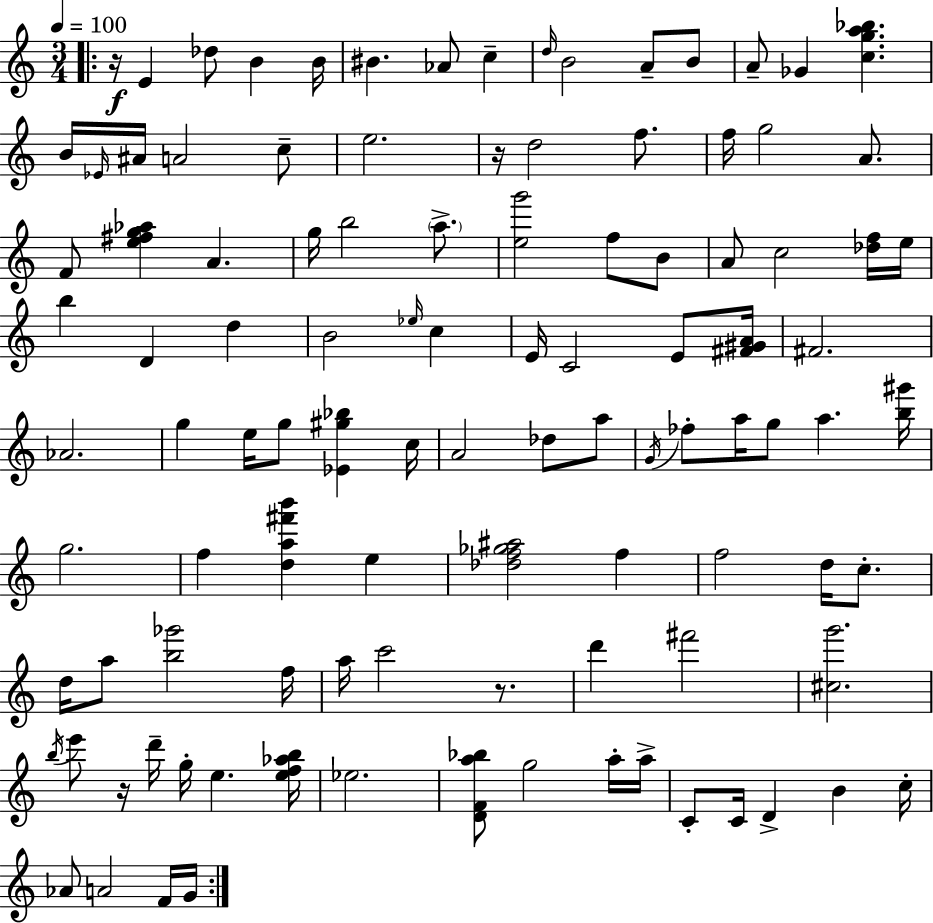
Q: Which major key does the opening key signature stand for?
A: C major